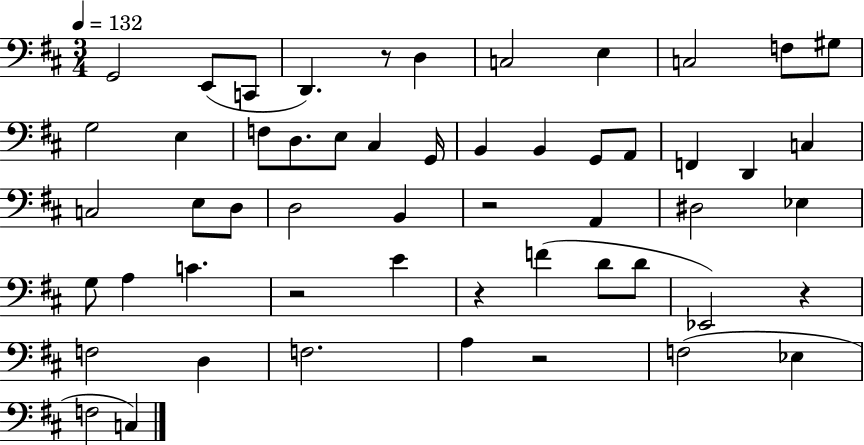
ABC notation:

X:1
T:
M:3/4
L:1/8
Q:1/4=132
K:D clef=bass
G,,4 (E,, =C,, | D,,3) z D,2 | =C,4 E,2 | =C,4 =F, ^G, |
G,4 E,2 | =F, D,3/2 E, C,2 G,,/2 | B,,2 B,,2 G,, A,, | =F,,2 D,,2 =C,2 |
=C,4 E, D, | D,4 B,,2 | z4 A,,2 | ^D,4 _E,2 |
G, A,2 =C3 | z4 E2 | z2 (=F2 D D | _E,,4) z2 |
=F,4 D,2 | =F,6 | A,2 z4 | (=F,4 _E,2 |
=F,4 =C,2) |]